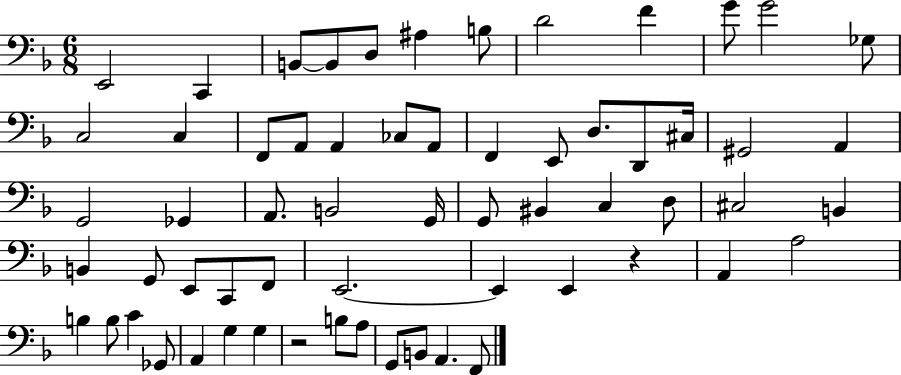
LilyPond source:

{
  \clef bass
  \numericTimeSignature
  \time 6/8
  \key f \major
  e,2 c,4 | b,8~ b,8 d8 ais4 b8 | d'2 f'4 | g'8 g'2 ges8 | \break c2 c4 | f,8 a,8 a,4 ces8 a,8 | f,4 e,8 d8. d,8 cis16 | gis,2 a,4 | \break g,2 ges,4 | a,8. b,2 g,16 | g,8 bis,4 c4 d8 | cis2 b,4 | \break b,4 g,8 e,8 c,8 f,8 | e,2.~ | e,4 e,4 r4 | a,4 a2 | \break b4 b8 c'4 ges,8 | a,4 g4 g4 | r2 b8 a8 | g,8 b,8 a,4. f,8 | \break \bar "|."
}